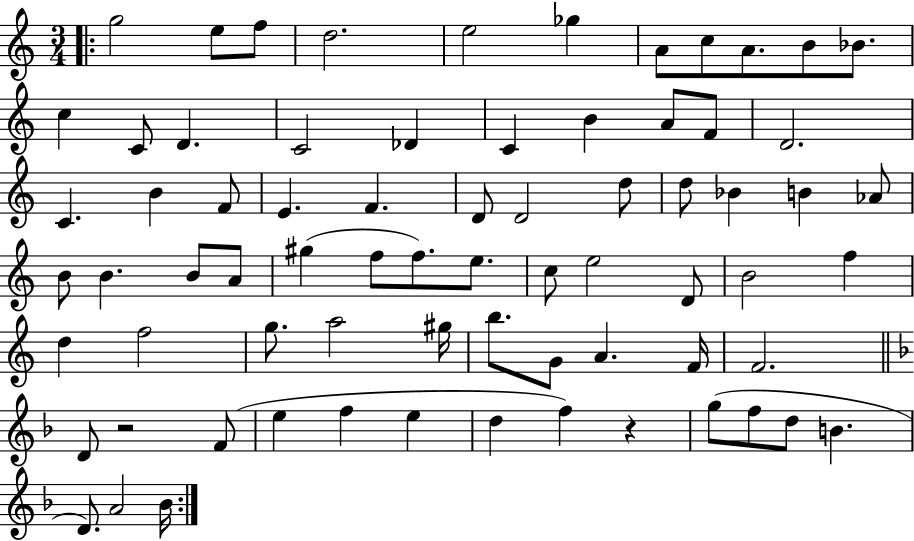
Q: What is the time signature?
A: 3/4